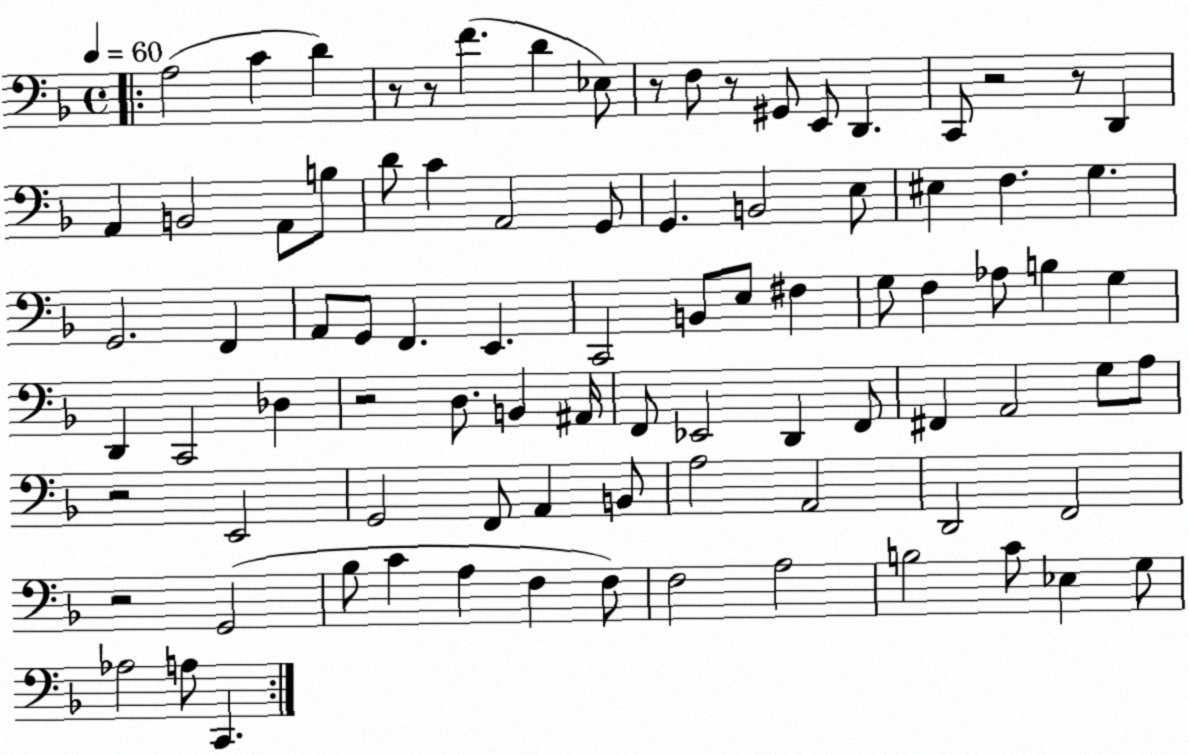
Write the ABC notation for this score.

X:1
T:
M:C
L:1/8
Q:1/4=60
K:F clef=bass
|: (A,4 C2 D2) | z z (F3 D2 _E,) | z F, z ^G,, E,, D,,3 | C,, z4 z D,,2 |
A,,2 =B,,4 A,, =B, | D C2 A,,4 G,, | G,,3 =B,,4 E, | ^E,2 F,3 G,3 |
G,,6 F,,2 | A,, G,, F,,3 E,,3 | C,,4 =B,, E, ^F,2 | G, F,2 _A, =B,2 G,2 |
D,,2 C,,4 _D,2 | z4 D,3/2 =B,,2 ^A,,/2 | F,, _E,,4 D,,2 F,, | ^F,,2 A,,4 G, A, |
z4 E,,4 | G,,4 F,, A,,2 =B,, | A,4 A,,4 | D,,4 F,,4 |
z4 (G,,4 | B, C2 A,2 F,2 F,) | F,4 A,4 | =B,4 C _E,2 G, |
_A,4 =A, C,,3 :|